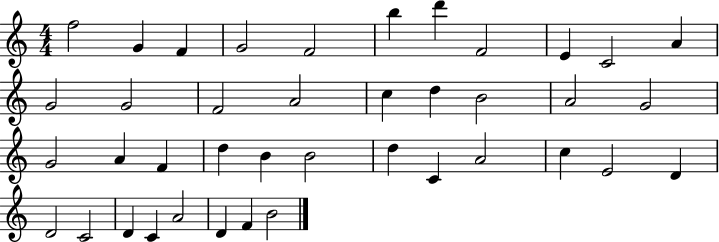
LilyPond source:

{
  \clef treble
  \numericTimeSignature
  \time 4/4
  \key c \major
  f''2 g'4 f'4 | g'2 f'2 | b''4 d'''4 f'2 | e'4 c'2 a'4 | \break g'2 g'2 | f'2 a'2 | c''4 d''4 b'2 | a'2 g'2 | \break g'2 a'4 f'4 | d''4 b'4 b'2 | d''4 c'4 a'2 | c''4 e'2 d'4 | \break d'2 c'2 | d'4 c'4 a'2 | d'4 f'4 b'2 | \bar "|."
}